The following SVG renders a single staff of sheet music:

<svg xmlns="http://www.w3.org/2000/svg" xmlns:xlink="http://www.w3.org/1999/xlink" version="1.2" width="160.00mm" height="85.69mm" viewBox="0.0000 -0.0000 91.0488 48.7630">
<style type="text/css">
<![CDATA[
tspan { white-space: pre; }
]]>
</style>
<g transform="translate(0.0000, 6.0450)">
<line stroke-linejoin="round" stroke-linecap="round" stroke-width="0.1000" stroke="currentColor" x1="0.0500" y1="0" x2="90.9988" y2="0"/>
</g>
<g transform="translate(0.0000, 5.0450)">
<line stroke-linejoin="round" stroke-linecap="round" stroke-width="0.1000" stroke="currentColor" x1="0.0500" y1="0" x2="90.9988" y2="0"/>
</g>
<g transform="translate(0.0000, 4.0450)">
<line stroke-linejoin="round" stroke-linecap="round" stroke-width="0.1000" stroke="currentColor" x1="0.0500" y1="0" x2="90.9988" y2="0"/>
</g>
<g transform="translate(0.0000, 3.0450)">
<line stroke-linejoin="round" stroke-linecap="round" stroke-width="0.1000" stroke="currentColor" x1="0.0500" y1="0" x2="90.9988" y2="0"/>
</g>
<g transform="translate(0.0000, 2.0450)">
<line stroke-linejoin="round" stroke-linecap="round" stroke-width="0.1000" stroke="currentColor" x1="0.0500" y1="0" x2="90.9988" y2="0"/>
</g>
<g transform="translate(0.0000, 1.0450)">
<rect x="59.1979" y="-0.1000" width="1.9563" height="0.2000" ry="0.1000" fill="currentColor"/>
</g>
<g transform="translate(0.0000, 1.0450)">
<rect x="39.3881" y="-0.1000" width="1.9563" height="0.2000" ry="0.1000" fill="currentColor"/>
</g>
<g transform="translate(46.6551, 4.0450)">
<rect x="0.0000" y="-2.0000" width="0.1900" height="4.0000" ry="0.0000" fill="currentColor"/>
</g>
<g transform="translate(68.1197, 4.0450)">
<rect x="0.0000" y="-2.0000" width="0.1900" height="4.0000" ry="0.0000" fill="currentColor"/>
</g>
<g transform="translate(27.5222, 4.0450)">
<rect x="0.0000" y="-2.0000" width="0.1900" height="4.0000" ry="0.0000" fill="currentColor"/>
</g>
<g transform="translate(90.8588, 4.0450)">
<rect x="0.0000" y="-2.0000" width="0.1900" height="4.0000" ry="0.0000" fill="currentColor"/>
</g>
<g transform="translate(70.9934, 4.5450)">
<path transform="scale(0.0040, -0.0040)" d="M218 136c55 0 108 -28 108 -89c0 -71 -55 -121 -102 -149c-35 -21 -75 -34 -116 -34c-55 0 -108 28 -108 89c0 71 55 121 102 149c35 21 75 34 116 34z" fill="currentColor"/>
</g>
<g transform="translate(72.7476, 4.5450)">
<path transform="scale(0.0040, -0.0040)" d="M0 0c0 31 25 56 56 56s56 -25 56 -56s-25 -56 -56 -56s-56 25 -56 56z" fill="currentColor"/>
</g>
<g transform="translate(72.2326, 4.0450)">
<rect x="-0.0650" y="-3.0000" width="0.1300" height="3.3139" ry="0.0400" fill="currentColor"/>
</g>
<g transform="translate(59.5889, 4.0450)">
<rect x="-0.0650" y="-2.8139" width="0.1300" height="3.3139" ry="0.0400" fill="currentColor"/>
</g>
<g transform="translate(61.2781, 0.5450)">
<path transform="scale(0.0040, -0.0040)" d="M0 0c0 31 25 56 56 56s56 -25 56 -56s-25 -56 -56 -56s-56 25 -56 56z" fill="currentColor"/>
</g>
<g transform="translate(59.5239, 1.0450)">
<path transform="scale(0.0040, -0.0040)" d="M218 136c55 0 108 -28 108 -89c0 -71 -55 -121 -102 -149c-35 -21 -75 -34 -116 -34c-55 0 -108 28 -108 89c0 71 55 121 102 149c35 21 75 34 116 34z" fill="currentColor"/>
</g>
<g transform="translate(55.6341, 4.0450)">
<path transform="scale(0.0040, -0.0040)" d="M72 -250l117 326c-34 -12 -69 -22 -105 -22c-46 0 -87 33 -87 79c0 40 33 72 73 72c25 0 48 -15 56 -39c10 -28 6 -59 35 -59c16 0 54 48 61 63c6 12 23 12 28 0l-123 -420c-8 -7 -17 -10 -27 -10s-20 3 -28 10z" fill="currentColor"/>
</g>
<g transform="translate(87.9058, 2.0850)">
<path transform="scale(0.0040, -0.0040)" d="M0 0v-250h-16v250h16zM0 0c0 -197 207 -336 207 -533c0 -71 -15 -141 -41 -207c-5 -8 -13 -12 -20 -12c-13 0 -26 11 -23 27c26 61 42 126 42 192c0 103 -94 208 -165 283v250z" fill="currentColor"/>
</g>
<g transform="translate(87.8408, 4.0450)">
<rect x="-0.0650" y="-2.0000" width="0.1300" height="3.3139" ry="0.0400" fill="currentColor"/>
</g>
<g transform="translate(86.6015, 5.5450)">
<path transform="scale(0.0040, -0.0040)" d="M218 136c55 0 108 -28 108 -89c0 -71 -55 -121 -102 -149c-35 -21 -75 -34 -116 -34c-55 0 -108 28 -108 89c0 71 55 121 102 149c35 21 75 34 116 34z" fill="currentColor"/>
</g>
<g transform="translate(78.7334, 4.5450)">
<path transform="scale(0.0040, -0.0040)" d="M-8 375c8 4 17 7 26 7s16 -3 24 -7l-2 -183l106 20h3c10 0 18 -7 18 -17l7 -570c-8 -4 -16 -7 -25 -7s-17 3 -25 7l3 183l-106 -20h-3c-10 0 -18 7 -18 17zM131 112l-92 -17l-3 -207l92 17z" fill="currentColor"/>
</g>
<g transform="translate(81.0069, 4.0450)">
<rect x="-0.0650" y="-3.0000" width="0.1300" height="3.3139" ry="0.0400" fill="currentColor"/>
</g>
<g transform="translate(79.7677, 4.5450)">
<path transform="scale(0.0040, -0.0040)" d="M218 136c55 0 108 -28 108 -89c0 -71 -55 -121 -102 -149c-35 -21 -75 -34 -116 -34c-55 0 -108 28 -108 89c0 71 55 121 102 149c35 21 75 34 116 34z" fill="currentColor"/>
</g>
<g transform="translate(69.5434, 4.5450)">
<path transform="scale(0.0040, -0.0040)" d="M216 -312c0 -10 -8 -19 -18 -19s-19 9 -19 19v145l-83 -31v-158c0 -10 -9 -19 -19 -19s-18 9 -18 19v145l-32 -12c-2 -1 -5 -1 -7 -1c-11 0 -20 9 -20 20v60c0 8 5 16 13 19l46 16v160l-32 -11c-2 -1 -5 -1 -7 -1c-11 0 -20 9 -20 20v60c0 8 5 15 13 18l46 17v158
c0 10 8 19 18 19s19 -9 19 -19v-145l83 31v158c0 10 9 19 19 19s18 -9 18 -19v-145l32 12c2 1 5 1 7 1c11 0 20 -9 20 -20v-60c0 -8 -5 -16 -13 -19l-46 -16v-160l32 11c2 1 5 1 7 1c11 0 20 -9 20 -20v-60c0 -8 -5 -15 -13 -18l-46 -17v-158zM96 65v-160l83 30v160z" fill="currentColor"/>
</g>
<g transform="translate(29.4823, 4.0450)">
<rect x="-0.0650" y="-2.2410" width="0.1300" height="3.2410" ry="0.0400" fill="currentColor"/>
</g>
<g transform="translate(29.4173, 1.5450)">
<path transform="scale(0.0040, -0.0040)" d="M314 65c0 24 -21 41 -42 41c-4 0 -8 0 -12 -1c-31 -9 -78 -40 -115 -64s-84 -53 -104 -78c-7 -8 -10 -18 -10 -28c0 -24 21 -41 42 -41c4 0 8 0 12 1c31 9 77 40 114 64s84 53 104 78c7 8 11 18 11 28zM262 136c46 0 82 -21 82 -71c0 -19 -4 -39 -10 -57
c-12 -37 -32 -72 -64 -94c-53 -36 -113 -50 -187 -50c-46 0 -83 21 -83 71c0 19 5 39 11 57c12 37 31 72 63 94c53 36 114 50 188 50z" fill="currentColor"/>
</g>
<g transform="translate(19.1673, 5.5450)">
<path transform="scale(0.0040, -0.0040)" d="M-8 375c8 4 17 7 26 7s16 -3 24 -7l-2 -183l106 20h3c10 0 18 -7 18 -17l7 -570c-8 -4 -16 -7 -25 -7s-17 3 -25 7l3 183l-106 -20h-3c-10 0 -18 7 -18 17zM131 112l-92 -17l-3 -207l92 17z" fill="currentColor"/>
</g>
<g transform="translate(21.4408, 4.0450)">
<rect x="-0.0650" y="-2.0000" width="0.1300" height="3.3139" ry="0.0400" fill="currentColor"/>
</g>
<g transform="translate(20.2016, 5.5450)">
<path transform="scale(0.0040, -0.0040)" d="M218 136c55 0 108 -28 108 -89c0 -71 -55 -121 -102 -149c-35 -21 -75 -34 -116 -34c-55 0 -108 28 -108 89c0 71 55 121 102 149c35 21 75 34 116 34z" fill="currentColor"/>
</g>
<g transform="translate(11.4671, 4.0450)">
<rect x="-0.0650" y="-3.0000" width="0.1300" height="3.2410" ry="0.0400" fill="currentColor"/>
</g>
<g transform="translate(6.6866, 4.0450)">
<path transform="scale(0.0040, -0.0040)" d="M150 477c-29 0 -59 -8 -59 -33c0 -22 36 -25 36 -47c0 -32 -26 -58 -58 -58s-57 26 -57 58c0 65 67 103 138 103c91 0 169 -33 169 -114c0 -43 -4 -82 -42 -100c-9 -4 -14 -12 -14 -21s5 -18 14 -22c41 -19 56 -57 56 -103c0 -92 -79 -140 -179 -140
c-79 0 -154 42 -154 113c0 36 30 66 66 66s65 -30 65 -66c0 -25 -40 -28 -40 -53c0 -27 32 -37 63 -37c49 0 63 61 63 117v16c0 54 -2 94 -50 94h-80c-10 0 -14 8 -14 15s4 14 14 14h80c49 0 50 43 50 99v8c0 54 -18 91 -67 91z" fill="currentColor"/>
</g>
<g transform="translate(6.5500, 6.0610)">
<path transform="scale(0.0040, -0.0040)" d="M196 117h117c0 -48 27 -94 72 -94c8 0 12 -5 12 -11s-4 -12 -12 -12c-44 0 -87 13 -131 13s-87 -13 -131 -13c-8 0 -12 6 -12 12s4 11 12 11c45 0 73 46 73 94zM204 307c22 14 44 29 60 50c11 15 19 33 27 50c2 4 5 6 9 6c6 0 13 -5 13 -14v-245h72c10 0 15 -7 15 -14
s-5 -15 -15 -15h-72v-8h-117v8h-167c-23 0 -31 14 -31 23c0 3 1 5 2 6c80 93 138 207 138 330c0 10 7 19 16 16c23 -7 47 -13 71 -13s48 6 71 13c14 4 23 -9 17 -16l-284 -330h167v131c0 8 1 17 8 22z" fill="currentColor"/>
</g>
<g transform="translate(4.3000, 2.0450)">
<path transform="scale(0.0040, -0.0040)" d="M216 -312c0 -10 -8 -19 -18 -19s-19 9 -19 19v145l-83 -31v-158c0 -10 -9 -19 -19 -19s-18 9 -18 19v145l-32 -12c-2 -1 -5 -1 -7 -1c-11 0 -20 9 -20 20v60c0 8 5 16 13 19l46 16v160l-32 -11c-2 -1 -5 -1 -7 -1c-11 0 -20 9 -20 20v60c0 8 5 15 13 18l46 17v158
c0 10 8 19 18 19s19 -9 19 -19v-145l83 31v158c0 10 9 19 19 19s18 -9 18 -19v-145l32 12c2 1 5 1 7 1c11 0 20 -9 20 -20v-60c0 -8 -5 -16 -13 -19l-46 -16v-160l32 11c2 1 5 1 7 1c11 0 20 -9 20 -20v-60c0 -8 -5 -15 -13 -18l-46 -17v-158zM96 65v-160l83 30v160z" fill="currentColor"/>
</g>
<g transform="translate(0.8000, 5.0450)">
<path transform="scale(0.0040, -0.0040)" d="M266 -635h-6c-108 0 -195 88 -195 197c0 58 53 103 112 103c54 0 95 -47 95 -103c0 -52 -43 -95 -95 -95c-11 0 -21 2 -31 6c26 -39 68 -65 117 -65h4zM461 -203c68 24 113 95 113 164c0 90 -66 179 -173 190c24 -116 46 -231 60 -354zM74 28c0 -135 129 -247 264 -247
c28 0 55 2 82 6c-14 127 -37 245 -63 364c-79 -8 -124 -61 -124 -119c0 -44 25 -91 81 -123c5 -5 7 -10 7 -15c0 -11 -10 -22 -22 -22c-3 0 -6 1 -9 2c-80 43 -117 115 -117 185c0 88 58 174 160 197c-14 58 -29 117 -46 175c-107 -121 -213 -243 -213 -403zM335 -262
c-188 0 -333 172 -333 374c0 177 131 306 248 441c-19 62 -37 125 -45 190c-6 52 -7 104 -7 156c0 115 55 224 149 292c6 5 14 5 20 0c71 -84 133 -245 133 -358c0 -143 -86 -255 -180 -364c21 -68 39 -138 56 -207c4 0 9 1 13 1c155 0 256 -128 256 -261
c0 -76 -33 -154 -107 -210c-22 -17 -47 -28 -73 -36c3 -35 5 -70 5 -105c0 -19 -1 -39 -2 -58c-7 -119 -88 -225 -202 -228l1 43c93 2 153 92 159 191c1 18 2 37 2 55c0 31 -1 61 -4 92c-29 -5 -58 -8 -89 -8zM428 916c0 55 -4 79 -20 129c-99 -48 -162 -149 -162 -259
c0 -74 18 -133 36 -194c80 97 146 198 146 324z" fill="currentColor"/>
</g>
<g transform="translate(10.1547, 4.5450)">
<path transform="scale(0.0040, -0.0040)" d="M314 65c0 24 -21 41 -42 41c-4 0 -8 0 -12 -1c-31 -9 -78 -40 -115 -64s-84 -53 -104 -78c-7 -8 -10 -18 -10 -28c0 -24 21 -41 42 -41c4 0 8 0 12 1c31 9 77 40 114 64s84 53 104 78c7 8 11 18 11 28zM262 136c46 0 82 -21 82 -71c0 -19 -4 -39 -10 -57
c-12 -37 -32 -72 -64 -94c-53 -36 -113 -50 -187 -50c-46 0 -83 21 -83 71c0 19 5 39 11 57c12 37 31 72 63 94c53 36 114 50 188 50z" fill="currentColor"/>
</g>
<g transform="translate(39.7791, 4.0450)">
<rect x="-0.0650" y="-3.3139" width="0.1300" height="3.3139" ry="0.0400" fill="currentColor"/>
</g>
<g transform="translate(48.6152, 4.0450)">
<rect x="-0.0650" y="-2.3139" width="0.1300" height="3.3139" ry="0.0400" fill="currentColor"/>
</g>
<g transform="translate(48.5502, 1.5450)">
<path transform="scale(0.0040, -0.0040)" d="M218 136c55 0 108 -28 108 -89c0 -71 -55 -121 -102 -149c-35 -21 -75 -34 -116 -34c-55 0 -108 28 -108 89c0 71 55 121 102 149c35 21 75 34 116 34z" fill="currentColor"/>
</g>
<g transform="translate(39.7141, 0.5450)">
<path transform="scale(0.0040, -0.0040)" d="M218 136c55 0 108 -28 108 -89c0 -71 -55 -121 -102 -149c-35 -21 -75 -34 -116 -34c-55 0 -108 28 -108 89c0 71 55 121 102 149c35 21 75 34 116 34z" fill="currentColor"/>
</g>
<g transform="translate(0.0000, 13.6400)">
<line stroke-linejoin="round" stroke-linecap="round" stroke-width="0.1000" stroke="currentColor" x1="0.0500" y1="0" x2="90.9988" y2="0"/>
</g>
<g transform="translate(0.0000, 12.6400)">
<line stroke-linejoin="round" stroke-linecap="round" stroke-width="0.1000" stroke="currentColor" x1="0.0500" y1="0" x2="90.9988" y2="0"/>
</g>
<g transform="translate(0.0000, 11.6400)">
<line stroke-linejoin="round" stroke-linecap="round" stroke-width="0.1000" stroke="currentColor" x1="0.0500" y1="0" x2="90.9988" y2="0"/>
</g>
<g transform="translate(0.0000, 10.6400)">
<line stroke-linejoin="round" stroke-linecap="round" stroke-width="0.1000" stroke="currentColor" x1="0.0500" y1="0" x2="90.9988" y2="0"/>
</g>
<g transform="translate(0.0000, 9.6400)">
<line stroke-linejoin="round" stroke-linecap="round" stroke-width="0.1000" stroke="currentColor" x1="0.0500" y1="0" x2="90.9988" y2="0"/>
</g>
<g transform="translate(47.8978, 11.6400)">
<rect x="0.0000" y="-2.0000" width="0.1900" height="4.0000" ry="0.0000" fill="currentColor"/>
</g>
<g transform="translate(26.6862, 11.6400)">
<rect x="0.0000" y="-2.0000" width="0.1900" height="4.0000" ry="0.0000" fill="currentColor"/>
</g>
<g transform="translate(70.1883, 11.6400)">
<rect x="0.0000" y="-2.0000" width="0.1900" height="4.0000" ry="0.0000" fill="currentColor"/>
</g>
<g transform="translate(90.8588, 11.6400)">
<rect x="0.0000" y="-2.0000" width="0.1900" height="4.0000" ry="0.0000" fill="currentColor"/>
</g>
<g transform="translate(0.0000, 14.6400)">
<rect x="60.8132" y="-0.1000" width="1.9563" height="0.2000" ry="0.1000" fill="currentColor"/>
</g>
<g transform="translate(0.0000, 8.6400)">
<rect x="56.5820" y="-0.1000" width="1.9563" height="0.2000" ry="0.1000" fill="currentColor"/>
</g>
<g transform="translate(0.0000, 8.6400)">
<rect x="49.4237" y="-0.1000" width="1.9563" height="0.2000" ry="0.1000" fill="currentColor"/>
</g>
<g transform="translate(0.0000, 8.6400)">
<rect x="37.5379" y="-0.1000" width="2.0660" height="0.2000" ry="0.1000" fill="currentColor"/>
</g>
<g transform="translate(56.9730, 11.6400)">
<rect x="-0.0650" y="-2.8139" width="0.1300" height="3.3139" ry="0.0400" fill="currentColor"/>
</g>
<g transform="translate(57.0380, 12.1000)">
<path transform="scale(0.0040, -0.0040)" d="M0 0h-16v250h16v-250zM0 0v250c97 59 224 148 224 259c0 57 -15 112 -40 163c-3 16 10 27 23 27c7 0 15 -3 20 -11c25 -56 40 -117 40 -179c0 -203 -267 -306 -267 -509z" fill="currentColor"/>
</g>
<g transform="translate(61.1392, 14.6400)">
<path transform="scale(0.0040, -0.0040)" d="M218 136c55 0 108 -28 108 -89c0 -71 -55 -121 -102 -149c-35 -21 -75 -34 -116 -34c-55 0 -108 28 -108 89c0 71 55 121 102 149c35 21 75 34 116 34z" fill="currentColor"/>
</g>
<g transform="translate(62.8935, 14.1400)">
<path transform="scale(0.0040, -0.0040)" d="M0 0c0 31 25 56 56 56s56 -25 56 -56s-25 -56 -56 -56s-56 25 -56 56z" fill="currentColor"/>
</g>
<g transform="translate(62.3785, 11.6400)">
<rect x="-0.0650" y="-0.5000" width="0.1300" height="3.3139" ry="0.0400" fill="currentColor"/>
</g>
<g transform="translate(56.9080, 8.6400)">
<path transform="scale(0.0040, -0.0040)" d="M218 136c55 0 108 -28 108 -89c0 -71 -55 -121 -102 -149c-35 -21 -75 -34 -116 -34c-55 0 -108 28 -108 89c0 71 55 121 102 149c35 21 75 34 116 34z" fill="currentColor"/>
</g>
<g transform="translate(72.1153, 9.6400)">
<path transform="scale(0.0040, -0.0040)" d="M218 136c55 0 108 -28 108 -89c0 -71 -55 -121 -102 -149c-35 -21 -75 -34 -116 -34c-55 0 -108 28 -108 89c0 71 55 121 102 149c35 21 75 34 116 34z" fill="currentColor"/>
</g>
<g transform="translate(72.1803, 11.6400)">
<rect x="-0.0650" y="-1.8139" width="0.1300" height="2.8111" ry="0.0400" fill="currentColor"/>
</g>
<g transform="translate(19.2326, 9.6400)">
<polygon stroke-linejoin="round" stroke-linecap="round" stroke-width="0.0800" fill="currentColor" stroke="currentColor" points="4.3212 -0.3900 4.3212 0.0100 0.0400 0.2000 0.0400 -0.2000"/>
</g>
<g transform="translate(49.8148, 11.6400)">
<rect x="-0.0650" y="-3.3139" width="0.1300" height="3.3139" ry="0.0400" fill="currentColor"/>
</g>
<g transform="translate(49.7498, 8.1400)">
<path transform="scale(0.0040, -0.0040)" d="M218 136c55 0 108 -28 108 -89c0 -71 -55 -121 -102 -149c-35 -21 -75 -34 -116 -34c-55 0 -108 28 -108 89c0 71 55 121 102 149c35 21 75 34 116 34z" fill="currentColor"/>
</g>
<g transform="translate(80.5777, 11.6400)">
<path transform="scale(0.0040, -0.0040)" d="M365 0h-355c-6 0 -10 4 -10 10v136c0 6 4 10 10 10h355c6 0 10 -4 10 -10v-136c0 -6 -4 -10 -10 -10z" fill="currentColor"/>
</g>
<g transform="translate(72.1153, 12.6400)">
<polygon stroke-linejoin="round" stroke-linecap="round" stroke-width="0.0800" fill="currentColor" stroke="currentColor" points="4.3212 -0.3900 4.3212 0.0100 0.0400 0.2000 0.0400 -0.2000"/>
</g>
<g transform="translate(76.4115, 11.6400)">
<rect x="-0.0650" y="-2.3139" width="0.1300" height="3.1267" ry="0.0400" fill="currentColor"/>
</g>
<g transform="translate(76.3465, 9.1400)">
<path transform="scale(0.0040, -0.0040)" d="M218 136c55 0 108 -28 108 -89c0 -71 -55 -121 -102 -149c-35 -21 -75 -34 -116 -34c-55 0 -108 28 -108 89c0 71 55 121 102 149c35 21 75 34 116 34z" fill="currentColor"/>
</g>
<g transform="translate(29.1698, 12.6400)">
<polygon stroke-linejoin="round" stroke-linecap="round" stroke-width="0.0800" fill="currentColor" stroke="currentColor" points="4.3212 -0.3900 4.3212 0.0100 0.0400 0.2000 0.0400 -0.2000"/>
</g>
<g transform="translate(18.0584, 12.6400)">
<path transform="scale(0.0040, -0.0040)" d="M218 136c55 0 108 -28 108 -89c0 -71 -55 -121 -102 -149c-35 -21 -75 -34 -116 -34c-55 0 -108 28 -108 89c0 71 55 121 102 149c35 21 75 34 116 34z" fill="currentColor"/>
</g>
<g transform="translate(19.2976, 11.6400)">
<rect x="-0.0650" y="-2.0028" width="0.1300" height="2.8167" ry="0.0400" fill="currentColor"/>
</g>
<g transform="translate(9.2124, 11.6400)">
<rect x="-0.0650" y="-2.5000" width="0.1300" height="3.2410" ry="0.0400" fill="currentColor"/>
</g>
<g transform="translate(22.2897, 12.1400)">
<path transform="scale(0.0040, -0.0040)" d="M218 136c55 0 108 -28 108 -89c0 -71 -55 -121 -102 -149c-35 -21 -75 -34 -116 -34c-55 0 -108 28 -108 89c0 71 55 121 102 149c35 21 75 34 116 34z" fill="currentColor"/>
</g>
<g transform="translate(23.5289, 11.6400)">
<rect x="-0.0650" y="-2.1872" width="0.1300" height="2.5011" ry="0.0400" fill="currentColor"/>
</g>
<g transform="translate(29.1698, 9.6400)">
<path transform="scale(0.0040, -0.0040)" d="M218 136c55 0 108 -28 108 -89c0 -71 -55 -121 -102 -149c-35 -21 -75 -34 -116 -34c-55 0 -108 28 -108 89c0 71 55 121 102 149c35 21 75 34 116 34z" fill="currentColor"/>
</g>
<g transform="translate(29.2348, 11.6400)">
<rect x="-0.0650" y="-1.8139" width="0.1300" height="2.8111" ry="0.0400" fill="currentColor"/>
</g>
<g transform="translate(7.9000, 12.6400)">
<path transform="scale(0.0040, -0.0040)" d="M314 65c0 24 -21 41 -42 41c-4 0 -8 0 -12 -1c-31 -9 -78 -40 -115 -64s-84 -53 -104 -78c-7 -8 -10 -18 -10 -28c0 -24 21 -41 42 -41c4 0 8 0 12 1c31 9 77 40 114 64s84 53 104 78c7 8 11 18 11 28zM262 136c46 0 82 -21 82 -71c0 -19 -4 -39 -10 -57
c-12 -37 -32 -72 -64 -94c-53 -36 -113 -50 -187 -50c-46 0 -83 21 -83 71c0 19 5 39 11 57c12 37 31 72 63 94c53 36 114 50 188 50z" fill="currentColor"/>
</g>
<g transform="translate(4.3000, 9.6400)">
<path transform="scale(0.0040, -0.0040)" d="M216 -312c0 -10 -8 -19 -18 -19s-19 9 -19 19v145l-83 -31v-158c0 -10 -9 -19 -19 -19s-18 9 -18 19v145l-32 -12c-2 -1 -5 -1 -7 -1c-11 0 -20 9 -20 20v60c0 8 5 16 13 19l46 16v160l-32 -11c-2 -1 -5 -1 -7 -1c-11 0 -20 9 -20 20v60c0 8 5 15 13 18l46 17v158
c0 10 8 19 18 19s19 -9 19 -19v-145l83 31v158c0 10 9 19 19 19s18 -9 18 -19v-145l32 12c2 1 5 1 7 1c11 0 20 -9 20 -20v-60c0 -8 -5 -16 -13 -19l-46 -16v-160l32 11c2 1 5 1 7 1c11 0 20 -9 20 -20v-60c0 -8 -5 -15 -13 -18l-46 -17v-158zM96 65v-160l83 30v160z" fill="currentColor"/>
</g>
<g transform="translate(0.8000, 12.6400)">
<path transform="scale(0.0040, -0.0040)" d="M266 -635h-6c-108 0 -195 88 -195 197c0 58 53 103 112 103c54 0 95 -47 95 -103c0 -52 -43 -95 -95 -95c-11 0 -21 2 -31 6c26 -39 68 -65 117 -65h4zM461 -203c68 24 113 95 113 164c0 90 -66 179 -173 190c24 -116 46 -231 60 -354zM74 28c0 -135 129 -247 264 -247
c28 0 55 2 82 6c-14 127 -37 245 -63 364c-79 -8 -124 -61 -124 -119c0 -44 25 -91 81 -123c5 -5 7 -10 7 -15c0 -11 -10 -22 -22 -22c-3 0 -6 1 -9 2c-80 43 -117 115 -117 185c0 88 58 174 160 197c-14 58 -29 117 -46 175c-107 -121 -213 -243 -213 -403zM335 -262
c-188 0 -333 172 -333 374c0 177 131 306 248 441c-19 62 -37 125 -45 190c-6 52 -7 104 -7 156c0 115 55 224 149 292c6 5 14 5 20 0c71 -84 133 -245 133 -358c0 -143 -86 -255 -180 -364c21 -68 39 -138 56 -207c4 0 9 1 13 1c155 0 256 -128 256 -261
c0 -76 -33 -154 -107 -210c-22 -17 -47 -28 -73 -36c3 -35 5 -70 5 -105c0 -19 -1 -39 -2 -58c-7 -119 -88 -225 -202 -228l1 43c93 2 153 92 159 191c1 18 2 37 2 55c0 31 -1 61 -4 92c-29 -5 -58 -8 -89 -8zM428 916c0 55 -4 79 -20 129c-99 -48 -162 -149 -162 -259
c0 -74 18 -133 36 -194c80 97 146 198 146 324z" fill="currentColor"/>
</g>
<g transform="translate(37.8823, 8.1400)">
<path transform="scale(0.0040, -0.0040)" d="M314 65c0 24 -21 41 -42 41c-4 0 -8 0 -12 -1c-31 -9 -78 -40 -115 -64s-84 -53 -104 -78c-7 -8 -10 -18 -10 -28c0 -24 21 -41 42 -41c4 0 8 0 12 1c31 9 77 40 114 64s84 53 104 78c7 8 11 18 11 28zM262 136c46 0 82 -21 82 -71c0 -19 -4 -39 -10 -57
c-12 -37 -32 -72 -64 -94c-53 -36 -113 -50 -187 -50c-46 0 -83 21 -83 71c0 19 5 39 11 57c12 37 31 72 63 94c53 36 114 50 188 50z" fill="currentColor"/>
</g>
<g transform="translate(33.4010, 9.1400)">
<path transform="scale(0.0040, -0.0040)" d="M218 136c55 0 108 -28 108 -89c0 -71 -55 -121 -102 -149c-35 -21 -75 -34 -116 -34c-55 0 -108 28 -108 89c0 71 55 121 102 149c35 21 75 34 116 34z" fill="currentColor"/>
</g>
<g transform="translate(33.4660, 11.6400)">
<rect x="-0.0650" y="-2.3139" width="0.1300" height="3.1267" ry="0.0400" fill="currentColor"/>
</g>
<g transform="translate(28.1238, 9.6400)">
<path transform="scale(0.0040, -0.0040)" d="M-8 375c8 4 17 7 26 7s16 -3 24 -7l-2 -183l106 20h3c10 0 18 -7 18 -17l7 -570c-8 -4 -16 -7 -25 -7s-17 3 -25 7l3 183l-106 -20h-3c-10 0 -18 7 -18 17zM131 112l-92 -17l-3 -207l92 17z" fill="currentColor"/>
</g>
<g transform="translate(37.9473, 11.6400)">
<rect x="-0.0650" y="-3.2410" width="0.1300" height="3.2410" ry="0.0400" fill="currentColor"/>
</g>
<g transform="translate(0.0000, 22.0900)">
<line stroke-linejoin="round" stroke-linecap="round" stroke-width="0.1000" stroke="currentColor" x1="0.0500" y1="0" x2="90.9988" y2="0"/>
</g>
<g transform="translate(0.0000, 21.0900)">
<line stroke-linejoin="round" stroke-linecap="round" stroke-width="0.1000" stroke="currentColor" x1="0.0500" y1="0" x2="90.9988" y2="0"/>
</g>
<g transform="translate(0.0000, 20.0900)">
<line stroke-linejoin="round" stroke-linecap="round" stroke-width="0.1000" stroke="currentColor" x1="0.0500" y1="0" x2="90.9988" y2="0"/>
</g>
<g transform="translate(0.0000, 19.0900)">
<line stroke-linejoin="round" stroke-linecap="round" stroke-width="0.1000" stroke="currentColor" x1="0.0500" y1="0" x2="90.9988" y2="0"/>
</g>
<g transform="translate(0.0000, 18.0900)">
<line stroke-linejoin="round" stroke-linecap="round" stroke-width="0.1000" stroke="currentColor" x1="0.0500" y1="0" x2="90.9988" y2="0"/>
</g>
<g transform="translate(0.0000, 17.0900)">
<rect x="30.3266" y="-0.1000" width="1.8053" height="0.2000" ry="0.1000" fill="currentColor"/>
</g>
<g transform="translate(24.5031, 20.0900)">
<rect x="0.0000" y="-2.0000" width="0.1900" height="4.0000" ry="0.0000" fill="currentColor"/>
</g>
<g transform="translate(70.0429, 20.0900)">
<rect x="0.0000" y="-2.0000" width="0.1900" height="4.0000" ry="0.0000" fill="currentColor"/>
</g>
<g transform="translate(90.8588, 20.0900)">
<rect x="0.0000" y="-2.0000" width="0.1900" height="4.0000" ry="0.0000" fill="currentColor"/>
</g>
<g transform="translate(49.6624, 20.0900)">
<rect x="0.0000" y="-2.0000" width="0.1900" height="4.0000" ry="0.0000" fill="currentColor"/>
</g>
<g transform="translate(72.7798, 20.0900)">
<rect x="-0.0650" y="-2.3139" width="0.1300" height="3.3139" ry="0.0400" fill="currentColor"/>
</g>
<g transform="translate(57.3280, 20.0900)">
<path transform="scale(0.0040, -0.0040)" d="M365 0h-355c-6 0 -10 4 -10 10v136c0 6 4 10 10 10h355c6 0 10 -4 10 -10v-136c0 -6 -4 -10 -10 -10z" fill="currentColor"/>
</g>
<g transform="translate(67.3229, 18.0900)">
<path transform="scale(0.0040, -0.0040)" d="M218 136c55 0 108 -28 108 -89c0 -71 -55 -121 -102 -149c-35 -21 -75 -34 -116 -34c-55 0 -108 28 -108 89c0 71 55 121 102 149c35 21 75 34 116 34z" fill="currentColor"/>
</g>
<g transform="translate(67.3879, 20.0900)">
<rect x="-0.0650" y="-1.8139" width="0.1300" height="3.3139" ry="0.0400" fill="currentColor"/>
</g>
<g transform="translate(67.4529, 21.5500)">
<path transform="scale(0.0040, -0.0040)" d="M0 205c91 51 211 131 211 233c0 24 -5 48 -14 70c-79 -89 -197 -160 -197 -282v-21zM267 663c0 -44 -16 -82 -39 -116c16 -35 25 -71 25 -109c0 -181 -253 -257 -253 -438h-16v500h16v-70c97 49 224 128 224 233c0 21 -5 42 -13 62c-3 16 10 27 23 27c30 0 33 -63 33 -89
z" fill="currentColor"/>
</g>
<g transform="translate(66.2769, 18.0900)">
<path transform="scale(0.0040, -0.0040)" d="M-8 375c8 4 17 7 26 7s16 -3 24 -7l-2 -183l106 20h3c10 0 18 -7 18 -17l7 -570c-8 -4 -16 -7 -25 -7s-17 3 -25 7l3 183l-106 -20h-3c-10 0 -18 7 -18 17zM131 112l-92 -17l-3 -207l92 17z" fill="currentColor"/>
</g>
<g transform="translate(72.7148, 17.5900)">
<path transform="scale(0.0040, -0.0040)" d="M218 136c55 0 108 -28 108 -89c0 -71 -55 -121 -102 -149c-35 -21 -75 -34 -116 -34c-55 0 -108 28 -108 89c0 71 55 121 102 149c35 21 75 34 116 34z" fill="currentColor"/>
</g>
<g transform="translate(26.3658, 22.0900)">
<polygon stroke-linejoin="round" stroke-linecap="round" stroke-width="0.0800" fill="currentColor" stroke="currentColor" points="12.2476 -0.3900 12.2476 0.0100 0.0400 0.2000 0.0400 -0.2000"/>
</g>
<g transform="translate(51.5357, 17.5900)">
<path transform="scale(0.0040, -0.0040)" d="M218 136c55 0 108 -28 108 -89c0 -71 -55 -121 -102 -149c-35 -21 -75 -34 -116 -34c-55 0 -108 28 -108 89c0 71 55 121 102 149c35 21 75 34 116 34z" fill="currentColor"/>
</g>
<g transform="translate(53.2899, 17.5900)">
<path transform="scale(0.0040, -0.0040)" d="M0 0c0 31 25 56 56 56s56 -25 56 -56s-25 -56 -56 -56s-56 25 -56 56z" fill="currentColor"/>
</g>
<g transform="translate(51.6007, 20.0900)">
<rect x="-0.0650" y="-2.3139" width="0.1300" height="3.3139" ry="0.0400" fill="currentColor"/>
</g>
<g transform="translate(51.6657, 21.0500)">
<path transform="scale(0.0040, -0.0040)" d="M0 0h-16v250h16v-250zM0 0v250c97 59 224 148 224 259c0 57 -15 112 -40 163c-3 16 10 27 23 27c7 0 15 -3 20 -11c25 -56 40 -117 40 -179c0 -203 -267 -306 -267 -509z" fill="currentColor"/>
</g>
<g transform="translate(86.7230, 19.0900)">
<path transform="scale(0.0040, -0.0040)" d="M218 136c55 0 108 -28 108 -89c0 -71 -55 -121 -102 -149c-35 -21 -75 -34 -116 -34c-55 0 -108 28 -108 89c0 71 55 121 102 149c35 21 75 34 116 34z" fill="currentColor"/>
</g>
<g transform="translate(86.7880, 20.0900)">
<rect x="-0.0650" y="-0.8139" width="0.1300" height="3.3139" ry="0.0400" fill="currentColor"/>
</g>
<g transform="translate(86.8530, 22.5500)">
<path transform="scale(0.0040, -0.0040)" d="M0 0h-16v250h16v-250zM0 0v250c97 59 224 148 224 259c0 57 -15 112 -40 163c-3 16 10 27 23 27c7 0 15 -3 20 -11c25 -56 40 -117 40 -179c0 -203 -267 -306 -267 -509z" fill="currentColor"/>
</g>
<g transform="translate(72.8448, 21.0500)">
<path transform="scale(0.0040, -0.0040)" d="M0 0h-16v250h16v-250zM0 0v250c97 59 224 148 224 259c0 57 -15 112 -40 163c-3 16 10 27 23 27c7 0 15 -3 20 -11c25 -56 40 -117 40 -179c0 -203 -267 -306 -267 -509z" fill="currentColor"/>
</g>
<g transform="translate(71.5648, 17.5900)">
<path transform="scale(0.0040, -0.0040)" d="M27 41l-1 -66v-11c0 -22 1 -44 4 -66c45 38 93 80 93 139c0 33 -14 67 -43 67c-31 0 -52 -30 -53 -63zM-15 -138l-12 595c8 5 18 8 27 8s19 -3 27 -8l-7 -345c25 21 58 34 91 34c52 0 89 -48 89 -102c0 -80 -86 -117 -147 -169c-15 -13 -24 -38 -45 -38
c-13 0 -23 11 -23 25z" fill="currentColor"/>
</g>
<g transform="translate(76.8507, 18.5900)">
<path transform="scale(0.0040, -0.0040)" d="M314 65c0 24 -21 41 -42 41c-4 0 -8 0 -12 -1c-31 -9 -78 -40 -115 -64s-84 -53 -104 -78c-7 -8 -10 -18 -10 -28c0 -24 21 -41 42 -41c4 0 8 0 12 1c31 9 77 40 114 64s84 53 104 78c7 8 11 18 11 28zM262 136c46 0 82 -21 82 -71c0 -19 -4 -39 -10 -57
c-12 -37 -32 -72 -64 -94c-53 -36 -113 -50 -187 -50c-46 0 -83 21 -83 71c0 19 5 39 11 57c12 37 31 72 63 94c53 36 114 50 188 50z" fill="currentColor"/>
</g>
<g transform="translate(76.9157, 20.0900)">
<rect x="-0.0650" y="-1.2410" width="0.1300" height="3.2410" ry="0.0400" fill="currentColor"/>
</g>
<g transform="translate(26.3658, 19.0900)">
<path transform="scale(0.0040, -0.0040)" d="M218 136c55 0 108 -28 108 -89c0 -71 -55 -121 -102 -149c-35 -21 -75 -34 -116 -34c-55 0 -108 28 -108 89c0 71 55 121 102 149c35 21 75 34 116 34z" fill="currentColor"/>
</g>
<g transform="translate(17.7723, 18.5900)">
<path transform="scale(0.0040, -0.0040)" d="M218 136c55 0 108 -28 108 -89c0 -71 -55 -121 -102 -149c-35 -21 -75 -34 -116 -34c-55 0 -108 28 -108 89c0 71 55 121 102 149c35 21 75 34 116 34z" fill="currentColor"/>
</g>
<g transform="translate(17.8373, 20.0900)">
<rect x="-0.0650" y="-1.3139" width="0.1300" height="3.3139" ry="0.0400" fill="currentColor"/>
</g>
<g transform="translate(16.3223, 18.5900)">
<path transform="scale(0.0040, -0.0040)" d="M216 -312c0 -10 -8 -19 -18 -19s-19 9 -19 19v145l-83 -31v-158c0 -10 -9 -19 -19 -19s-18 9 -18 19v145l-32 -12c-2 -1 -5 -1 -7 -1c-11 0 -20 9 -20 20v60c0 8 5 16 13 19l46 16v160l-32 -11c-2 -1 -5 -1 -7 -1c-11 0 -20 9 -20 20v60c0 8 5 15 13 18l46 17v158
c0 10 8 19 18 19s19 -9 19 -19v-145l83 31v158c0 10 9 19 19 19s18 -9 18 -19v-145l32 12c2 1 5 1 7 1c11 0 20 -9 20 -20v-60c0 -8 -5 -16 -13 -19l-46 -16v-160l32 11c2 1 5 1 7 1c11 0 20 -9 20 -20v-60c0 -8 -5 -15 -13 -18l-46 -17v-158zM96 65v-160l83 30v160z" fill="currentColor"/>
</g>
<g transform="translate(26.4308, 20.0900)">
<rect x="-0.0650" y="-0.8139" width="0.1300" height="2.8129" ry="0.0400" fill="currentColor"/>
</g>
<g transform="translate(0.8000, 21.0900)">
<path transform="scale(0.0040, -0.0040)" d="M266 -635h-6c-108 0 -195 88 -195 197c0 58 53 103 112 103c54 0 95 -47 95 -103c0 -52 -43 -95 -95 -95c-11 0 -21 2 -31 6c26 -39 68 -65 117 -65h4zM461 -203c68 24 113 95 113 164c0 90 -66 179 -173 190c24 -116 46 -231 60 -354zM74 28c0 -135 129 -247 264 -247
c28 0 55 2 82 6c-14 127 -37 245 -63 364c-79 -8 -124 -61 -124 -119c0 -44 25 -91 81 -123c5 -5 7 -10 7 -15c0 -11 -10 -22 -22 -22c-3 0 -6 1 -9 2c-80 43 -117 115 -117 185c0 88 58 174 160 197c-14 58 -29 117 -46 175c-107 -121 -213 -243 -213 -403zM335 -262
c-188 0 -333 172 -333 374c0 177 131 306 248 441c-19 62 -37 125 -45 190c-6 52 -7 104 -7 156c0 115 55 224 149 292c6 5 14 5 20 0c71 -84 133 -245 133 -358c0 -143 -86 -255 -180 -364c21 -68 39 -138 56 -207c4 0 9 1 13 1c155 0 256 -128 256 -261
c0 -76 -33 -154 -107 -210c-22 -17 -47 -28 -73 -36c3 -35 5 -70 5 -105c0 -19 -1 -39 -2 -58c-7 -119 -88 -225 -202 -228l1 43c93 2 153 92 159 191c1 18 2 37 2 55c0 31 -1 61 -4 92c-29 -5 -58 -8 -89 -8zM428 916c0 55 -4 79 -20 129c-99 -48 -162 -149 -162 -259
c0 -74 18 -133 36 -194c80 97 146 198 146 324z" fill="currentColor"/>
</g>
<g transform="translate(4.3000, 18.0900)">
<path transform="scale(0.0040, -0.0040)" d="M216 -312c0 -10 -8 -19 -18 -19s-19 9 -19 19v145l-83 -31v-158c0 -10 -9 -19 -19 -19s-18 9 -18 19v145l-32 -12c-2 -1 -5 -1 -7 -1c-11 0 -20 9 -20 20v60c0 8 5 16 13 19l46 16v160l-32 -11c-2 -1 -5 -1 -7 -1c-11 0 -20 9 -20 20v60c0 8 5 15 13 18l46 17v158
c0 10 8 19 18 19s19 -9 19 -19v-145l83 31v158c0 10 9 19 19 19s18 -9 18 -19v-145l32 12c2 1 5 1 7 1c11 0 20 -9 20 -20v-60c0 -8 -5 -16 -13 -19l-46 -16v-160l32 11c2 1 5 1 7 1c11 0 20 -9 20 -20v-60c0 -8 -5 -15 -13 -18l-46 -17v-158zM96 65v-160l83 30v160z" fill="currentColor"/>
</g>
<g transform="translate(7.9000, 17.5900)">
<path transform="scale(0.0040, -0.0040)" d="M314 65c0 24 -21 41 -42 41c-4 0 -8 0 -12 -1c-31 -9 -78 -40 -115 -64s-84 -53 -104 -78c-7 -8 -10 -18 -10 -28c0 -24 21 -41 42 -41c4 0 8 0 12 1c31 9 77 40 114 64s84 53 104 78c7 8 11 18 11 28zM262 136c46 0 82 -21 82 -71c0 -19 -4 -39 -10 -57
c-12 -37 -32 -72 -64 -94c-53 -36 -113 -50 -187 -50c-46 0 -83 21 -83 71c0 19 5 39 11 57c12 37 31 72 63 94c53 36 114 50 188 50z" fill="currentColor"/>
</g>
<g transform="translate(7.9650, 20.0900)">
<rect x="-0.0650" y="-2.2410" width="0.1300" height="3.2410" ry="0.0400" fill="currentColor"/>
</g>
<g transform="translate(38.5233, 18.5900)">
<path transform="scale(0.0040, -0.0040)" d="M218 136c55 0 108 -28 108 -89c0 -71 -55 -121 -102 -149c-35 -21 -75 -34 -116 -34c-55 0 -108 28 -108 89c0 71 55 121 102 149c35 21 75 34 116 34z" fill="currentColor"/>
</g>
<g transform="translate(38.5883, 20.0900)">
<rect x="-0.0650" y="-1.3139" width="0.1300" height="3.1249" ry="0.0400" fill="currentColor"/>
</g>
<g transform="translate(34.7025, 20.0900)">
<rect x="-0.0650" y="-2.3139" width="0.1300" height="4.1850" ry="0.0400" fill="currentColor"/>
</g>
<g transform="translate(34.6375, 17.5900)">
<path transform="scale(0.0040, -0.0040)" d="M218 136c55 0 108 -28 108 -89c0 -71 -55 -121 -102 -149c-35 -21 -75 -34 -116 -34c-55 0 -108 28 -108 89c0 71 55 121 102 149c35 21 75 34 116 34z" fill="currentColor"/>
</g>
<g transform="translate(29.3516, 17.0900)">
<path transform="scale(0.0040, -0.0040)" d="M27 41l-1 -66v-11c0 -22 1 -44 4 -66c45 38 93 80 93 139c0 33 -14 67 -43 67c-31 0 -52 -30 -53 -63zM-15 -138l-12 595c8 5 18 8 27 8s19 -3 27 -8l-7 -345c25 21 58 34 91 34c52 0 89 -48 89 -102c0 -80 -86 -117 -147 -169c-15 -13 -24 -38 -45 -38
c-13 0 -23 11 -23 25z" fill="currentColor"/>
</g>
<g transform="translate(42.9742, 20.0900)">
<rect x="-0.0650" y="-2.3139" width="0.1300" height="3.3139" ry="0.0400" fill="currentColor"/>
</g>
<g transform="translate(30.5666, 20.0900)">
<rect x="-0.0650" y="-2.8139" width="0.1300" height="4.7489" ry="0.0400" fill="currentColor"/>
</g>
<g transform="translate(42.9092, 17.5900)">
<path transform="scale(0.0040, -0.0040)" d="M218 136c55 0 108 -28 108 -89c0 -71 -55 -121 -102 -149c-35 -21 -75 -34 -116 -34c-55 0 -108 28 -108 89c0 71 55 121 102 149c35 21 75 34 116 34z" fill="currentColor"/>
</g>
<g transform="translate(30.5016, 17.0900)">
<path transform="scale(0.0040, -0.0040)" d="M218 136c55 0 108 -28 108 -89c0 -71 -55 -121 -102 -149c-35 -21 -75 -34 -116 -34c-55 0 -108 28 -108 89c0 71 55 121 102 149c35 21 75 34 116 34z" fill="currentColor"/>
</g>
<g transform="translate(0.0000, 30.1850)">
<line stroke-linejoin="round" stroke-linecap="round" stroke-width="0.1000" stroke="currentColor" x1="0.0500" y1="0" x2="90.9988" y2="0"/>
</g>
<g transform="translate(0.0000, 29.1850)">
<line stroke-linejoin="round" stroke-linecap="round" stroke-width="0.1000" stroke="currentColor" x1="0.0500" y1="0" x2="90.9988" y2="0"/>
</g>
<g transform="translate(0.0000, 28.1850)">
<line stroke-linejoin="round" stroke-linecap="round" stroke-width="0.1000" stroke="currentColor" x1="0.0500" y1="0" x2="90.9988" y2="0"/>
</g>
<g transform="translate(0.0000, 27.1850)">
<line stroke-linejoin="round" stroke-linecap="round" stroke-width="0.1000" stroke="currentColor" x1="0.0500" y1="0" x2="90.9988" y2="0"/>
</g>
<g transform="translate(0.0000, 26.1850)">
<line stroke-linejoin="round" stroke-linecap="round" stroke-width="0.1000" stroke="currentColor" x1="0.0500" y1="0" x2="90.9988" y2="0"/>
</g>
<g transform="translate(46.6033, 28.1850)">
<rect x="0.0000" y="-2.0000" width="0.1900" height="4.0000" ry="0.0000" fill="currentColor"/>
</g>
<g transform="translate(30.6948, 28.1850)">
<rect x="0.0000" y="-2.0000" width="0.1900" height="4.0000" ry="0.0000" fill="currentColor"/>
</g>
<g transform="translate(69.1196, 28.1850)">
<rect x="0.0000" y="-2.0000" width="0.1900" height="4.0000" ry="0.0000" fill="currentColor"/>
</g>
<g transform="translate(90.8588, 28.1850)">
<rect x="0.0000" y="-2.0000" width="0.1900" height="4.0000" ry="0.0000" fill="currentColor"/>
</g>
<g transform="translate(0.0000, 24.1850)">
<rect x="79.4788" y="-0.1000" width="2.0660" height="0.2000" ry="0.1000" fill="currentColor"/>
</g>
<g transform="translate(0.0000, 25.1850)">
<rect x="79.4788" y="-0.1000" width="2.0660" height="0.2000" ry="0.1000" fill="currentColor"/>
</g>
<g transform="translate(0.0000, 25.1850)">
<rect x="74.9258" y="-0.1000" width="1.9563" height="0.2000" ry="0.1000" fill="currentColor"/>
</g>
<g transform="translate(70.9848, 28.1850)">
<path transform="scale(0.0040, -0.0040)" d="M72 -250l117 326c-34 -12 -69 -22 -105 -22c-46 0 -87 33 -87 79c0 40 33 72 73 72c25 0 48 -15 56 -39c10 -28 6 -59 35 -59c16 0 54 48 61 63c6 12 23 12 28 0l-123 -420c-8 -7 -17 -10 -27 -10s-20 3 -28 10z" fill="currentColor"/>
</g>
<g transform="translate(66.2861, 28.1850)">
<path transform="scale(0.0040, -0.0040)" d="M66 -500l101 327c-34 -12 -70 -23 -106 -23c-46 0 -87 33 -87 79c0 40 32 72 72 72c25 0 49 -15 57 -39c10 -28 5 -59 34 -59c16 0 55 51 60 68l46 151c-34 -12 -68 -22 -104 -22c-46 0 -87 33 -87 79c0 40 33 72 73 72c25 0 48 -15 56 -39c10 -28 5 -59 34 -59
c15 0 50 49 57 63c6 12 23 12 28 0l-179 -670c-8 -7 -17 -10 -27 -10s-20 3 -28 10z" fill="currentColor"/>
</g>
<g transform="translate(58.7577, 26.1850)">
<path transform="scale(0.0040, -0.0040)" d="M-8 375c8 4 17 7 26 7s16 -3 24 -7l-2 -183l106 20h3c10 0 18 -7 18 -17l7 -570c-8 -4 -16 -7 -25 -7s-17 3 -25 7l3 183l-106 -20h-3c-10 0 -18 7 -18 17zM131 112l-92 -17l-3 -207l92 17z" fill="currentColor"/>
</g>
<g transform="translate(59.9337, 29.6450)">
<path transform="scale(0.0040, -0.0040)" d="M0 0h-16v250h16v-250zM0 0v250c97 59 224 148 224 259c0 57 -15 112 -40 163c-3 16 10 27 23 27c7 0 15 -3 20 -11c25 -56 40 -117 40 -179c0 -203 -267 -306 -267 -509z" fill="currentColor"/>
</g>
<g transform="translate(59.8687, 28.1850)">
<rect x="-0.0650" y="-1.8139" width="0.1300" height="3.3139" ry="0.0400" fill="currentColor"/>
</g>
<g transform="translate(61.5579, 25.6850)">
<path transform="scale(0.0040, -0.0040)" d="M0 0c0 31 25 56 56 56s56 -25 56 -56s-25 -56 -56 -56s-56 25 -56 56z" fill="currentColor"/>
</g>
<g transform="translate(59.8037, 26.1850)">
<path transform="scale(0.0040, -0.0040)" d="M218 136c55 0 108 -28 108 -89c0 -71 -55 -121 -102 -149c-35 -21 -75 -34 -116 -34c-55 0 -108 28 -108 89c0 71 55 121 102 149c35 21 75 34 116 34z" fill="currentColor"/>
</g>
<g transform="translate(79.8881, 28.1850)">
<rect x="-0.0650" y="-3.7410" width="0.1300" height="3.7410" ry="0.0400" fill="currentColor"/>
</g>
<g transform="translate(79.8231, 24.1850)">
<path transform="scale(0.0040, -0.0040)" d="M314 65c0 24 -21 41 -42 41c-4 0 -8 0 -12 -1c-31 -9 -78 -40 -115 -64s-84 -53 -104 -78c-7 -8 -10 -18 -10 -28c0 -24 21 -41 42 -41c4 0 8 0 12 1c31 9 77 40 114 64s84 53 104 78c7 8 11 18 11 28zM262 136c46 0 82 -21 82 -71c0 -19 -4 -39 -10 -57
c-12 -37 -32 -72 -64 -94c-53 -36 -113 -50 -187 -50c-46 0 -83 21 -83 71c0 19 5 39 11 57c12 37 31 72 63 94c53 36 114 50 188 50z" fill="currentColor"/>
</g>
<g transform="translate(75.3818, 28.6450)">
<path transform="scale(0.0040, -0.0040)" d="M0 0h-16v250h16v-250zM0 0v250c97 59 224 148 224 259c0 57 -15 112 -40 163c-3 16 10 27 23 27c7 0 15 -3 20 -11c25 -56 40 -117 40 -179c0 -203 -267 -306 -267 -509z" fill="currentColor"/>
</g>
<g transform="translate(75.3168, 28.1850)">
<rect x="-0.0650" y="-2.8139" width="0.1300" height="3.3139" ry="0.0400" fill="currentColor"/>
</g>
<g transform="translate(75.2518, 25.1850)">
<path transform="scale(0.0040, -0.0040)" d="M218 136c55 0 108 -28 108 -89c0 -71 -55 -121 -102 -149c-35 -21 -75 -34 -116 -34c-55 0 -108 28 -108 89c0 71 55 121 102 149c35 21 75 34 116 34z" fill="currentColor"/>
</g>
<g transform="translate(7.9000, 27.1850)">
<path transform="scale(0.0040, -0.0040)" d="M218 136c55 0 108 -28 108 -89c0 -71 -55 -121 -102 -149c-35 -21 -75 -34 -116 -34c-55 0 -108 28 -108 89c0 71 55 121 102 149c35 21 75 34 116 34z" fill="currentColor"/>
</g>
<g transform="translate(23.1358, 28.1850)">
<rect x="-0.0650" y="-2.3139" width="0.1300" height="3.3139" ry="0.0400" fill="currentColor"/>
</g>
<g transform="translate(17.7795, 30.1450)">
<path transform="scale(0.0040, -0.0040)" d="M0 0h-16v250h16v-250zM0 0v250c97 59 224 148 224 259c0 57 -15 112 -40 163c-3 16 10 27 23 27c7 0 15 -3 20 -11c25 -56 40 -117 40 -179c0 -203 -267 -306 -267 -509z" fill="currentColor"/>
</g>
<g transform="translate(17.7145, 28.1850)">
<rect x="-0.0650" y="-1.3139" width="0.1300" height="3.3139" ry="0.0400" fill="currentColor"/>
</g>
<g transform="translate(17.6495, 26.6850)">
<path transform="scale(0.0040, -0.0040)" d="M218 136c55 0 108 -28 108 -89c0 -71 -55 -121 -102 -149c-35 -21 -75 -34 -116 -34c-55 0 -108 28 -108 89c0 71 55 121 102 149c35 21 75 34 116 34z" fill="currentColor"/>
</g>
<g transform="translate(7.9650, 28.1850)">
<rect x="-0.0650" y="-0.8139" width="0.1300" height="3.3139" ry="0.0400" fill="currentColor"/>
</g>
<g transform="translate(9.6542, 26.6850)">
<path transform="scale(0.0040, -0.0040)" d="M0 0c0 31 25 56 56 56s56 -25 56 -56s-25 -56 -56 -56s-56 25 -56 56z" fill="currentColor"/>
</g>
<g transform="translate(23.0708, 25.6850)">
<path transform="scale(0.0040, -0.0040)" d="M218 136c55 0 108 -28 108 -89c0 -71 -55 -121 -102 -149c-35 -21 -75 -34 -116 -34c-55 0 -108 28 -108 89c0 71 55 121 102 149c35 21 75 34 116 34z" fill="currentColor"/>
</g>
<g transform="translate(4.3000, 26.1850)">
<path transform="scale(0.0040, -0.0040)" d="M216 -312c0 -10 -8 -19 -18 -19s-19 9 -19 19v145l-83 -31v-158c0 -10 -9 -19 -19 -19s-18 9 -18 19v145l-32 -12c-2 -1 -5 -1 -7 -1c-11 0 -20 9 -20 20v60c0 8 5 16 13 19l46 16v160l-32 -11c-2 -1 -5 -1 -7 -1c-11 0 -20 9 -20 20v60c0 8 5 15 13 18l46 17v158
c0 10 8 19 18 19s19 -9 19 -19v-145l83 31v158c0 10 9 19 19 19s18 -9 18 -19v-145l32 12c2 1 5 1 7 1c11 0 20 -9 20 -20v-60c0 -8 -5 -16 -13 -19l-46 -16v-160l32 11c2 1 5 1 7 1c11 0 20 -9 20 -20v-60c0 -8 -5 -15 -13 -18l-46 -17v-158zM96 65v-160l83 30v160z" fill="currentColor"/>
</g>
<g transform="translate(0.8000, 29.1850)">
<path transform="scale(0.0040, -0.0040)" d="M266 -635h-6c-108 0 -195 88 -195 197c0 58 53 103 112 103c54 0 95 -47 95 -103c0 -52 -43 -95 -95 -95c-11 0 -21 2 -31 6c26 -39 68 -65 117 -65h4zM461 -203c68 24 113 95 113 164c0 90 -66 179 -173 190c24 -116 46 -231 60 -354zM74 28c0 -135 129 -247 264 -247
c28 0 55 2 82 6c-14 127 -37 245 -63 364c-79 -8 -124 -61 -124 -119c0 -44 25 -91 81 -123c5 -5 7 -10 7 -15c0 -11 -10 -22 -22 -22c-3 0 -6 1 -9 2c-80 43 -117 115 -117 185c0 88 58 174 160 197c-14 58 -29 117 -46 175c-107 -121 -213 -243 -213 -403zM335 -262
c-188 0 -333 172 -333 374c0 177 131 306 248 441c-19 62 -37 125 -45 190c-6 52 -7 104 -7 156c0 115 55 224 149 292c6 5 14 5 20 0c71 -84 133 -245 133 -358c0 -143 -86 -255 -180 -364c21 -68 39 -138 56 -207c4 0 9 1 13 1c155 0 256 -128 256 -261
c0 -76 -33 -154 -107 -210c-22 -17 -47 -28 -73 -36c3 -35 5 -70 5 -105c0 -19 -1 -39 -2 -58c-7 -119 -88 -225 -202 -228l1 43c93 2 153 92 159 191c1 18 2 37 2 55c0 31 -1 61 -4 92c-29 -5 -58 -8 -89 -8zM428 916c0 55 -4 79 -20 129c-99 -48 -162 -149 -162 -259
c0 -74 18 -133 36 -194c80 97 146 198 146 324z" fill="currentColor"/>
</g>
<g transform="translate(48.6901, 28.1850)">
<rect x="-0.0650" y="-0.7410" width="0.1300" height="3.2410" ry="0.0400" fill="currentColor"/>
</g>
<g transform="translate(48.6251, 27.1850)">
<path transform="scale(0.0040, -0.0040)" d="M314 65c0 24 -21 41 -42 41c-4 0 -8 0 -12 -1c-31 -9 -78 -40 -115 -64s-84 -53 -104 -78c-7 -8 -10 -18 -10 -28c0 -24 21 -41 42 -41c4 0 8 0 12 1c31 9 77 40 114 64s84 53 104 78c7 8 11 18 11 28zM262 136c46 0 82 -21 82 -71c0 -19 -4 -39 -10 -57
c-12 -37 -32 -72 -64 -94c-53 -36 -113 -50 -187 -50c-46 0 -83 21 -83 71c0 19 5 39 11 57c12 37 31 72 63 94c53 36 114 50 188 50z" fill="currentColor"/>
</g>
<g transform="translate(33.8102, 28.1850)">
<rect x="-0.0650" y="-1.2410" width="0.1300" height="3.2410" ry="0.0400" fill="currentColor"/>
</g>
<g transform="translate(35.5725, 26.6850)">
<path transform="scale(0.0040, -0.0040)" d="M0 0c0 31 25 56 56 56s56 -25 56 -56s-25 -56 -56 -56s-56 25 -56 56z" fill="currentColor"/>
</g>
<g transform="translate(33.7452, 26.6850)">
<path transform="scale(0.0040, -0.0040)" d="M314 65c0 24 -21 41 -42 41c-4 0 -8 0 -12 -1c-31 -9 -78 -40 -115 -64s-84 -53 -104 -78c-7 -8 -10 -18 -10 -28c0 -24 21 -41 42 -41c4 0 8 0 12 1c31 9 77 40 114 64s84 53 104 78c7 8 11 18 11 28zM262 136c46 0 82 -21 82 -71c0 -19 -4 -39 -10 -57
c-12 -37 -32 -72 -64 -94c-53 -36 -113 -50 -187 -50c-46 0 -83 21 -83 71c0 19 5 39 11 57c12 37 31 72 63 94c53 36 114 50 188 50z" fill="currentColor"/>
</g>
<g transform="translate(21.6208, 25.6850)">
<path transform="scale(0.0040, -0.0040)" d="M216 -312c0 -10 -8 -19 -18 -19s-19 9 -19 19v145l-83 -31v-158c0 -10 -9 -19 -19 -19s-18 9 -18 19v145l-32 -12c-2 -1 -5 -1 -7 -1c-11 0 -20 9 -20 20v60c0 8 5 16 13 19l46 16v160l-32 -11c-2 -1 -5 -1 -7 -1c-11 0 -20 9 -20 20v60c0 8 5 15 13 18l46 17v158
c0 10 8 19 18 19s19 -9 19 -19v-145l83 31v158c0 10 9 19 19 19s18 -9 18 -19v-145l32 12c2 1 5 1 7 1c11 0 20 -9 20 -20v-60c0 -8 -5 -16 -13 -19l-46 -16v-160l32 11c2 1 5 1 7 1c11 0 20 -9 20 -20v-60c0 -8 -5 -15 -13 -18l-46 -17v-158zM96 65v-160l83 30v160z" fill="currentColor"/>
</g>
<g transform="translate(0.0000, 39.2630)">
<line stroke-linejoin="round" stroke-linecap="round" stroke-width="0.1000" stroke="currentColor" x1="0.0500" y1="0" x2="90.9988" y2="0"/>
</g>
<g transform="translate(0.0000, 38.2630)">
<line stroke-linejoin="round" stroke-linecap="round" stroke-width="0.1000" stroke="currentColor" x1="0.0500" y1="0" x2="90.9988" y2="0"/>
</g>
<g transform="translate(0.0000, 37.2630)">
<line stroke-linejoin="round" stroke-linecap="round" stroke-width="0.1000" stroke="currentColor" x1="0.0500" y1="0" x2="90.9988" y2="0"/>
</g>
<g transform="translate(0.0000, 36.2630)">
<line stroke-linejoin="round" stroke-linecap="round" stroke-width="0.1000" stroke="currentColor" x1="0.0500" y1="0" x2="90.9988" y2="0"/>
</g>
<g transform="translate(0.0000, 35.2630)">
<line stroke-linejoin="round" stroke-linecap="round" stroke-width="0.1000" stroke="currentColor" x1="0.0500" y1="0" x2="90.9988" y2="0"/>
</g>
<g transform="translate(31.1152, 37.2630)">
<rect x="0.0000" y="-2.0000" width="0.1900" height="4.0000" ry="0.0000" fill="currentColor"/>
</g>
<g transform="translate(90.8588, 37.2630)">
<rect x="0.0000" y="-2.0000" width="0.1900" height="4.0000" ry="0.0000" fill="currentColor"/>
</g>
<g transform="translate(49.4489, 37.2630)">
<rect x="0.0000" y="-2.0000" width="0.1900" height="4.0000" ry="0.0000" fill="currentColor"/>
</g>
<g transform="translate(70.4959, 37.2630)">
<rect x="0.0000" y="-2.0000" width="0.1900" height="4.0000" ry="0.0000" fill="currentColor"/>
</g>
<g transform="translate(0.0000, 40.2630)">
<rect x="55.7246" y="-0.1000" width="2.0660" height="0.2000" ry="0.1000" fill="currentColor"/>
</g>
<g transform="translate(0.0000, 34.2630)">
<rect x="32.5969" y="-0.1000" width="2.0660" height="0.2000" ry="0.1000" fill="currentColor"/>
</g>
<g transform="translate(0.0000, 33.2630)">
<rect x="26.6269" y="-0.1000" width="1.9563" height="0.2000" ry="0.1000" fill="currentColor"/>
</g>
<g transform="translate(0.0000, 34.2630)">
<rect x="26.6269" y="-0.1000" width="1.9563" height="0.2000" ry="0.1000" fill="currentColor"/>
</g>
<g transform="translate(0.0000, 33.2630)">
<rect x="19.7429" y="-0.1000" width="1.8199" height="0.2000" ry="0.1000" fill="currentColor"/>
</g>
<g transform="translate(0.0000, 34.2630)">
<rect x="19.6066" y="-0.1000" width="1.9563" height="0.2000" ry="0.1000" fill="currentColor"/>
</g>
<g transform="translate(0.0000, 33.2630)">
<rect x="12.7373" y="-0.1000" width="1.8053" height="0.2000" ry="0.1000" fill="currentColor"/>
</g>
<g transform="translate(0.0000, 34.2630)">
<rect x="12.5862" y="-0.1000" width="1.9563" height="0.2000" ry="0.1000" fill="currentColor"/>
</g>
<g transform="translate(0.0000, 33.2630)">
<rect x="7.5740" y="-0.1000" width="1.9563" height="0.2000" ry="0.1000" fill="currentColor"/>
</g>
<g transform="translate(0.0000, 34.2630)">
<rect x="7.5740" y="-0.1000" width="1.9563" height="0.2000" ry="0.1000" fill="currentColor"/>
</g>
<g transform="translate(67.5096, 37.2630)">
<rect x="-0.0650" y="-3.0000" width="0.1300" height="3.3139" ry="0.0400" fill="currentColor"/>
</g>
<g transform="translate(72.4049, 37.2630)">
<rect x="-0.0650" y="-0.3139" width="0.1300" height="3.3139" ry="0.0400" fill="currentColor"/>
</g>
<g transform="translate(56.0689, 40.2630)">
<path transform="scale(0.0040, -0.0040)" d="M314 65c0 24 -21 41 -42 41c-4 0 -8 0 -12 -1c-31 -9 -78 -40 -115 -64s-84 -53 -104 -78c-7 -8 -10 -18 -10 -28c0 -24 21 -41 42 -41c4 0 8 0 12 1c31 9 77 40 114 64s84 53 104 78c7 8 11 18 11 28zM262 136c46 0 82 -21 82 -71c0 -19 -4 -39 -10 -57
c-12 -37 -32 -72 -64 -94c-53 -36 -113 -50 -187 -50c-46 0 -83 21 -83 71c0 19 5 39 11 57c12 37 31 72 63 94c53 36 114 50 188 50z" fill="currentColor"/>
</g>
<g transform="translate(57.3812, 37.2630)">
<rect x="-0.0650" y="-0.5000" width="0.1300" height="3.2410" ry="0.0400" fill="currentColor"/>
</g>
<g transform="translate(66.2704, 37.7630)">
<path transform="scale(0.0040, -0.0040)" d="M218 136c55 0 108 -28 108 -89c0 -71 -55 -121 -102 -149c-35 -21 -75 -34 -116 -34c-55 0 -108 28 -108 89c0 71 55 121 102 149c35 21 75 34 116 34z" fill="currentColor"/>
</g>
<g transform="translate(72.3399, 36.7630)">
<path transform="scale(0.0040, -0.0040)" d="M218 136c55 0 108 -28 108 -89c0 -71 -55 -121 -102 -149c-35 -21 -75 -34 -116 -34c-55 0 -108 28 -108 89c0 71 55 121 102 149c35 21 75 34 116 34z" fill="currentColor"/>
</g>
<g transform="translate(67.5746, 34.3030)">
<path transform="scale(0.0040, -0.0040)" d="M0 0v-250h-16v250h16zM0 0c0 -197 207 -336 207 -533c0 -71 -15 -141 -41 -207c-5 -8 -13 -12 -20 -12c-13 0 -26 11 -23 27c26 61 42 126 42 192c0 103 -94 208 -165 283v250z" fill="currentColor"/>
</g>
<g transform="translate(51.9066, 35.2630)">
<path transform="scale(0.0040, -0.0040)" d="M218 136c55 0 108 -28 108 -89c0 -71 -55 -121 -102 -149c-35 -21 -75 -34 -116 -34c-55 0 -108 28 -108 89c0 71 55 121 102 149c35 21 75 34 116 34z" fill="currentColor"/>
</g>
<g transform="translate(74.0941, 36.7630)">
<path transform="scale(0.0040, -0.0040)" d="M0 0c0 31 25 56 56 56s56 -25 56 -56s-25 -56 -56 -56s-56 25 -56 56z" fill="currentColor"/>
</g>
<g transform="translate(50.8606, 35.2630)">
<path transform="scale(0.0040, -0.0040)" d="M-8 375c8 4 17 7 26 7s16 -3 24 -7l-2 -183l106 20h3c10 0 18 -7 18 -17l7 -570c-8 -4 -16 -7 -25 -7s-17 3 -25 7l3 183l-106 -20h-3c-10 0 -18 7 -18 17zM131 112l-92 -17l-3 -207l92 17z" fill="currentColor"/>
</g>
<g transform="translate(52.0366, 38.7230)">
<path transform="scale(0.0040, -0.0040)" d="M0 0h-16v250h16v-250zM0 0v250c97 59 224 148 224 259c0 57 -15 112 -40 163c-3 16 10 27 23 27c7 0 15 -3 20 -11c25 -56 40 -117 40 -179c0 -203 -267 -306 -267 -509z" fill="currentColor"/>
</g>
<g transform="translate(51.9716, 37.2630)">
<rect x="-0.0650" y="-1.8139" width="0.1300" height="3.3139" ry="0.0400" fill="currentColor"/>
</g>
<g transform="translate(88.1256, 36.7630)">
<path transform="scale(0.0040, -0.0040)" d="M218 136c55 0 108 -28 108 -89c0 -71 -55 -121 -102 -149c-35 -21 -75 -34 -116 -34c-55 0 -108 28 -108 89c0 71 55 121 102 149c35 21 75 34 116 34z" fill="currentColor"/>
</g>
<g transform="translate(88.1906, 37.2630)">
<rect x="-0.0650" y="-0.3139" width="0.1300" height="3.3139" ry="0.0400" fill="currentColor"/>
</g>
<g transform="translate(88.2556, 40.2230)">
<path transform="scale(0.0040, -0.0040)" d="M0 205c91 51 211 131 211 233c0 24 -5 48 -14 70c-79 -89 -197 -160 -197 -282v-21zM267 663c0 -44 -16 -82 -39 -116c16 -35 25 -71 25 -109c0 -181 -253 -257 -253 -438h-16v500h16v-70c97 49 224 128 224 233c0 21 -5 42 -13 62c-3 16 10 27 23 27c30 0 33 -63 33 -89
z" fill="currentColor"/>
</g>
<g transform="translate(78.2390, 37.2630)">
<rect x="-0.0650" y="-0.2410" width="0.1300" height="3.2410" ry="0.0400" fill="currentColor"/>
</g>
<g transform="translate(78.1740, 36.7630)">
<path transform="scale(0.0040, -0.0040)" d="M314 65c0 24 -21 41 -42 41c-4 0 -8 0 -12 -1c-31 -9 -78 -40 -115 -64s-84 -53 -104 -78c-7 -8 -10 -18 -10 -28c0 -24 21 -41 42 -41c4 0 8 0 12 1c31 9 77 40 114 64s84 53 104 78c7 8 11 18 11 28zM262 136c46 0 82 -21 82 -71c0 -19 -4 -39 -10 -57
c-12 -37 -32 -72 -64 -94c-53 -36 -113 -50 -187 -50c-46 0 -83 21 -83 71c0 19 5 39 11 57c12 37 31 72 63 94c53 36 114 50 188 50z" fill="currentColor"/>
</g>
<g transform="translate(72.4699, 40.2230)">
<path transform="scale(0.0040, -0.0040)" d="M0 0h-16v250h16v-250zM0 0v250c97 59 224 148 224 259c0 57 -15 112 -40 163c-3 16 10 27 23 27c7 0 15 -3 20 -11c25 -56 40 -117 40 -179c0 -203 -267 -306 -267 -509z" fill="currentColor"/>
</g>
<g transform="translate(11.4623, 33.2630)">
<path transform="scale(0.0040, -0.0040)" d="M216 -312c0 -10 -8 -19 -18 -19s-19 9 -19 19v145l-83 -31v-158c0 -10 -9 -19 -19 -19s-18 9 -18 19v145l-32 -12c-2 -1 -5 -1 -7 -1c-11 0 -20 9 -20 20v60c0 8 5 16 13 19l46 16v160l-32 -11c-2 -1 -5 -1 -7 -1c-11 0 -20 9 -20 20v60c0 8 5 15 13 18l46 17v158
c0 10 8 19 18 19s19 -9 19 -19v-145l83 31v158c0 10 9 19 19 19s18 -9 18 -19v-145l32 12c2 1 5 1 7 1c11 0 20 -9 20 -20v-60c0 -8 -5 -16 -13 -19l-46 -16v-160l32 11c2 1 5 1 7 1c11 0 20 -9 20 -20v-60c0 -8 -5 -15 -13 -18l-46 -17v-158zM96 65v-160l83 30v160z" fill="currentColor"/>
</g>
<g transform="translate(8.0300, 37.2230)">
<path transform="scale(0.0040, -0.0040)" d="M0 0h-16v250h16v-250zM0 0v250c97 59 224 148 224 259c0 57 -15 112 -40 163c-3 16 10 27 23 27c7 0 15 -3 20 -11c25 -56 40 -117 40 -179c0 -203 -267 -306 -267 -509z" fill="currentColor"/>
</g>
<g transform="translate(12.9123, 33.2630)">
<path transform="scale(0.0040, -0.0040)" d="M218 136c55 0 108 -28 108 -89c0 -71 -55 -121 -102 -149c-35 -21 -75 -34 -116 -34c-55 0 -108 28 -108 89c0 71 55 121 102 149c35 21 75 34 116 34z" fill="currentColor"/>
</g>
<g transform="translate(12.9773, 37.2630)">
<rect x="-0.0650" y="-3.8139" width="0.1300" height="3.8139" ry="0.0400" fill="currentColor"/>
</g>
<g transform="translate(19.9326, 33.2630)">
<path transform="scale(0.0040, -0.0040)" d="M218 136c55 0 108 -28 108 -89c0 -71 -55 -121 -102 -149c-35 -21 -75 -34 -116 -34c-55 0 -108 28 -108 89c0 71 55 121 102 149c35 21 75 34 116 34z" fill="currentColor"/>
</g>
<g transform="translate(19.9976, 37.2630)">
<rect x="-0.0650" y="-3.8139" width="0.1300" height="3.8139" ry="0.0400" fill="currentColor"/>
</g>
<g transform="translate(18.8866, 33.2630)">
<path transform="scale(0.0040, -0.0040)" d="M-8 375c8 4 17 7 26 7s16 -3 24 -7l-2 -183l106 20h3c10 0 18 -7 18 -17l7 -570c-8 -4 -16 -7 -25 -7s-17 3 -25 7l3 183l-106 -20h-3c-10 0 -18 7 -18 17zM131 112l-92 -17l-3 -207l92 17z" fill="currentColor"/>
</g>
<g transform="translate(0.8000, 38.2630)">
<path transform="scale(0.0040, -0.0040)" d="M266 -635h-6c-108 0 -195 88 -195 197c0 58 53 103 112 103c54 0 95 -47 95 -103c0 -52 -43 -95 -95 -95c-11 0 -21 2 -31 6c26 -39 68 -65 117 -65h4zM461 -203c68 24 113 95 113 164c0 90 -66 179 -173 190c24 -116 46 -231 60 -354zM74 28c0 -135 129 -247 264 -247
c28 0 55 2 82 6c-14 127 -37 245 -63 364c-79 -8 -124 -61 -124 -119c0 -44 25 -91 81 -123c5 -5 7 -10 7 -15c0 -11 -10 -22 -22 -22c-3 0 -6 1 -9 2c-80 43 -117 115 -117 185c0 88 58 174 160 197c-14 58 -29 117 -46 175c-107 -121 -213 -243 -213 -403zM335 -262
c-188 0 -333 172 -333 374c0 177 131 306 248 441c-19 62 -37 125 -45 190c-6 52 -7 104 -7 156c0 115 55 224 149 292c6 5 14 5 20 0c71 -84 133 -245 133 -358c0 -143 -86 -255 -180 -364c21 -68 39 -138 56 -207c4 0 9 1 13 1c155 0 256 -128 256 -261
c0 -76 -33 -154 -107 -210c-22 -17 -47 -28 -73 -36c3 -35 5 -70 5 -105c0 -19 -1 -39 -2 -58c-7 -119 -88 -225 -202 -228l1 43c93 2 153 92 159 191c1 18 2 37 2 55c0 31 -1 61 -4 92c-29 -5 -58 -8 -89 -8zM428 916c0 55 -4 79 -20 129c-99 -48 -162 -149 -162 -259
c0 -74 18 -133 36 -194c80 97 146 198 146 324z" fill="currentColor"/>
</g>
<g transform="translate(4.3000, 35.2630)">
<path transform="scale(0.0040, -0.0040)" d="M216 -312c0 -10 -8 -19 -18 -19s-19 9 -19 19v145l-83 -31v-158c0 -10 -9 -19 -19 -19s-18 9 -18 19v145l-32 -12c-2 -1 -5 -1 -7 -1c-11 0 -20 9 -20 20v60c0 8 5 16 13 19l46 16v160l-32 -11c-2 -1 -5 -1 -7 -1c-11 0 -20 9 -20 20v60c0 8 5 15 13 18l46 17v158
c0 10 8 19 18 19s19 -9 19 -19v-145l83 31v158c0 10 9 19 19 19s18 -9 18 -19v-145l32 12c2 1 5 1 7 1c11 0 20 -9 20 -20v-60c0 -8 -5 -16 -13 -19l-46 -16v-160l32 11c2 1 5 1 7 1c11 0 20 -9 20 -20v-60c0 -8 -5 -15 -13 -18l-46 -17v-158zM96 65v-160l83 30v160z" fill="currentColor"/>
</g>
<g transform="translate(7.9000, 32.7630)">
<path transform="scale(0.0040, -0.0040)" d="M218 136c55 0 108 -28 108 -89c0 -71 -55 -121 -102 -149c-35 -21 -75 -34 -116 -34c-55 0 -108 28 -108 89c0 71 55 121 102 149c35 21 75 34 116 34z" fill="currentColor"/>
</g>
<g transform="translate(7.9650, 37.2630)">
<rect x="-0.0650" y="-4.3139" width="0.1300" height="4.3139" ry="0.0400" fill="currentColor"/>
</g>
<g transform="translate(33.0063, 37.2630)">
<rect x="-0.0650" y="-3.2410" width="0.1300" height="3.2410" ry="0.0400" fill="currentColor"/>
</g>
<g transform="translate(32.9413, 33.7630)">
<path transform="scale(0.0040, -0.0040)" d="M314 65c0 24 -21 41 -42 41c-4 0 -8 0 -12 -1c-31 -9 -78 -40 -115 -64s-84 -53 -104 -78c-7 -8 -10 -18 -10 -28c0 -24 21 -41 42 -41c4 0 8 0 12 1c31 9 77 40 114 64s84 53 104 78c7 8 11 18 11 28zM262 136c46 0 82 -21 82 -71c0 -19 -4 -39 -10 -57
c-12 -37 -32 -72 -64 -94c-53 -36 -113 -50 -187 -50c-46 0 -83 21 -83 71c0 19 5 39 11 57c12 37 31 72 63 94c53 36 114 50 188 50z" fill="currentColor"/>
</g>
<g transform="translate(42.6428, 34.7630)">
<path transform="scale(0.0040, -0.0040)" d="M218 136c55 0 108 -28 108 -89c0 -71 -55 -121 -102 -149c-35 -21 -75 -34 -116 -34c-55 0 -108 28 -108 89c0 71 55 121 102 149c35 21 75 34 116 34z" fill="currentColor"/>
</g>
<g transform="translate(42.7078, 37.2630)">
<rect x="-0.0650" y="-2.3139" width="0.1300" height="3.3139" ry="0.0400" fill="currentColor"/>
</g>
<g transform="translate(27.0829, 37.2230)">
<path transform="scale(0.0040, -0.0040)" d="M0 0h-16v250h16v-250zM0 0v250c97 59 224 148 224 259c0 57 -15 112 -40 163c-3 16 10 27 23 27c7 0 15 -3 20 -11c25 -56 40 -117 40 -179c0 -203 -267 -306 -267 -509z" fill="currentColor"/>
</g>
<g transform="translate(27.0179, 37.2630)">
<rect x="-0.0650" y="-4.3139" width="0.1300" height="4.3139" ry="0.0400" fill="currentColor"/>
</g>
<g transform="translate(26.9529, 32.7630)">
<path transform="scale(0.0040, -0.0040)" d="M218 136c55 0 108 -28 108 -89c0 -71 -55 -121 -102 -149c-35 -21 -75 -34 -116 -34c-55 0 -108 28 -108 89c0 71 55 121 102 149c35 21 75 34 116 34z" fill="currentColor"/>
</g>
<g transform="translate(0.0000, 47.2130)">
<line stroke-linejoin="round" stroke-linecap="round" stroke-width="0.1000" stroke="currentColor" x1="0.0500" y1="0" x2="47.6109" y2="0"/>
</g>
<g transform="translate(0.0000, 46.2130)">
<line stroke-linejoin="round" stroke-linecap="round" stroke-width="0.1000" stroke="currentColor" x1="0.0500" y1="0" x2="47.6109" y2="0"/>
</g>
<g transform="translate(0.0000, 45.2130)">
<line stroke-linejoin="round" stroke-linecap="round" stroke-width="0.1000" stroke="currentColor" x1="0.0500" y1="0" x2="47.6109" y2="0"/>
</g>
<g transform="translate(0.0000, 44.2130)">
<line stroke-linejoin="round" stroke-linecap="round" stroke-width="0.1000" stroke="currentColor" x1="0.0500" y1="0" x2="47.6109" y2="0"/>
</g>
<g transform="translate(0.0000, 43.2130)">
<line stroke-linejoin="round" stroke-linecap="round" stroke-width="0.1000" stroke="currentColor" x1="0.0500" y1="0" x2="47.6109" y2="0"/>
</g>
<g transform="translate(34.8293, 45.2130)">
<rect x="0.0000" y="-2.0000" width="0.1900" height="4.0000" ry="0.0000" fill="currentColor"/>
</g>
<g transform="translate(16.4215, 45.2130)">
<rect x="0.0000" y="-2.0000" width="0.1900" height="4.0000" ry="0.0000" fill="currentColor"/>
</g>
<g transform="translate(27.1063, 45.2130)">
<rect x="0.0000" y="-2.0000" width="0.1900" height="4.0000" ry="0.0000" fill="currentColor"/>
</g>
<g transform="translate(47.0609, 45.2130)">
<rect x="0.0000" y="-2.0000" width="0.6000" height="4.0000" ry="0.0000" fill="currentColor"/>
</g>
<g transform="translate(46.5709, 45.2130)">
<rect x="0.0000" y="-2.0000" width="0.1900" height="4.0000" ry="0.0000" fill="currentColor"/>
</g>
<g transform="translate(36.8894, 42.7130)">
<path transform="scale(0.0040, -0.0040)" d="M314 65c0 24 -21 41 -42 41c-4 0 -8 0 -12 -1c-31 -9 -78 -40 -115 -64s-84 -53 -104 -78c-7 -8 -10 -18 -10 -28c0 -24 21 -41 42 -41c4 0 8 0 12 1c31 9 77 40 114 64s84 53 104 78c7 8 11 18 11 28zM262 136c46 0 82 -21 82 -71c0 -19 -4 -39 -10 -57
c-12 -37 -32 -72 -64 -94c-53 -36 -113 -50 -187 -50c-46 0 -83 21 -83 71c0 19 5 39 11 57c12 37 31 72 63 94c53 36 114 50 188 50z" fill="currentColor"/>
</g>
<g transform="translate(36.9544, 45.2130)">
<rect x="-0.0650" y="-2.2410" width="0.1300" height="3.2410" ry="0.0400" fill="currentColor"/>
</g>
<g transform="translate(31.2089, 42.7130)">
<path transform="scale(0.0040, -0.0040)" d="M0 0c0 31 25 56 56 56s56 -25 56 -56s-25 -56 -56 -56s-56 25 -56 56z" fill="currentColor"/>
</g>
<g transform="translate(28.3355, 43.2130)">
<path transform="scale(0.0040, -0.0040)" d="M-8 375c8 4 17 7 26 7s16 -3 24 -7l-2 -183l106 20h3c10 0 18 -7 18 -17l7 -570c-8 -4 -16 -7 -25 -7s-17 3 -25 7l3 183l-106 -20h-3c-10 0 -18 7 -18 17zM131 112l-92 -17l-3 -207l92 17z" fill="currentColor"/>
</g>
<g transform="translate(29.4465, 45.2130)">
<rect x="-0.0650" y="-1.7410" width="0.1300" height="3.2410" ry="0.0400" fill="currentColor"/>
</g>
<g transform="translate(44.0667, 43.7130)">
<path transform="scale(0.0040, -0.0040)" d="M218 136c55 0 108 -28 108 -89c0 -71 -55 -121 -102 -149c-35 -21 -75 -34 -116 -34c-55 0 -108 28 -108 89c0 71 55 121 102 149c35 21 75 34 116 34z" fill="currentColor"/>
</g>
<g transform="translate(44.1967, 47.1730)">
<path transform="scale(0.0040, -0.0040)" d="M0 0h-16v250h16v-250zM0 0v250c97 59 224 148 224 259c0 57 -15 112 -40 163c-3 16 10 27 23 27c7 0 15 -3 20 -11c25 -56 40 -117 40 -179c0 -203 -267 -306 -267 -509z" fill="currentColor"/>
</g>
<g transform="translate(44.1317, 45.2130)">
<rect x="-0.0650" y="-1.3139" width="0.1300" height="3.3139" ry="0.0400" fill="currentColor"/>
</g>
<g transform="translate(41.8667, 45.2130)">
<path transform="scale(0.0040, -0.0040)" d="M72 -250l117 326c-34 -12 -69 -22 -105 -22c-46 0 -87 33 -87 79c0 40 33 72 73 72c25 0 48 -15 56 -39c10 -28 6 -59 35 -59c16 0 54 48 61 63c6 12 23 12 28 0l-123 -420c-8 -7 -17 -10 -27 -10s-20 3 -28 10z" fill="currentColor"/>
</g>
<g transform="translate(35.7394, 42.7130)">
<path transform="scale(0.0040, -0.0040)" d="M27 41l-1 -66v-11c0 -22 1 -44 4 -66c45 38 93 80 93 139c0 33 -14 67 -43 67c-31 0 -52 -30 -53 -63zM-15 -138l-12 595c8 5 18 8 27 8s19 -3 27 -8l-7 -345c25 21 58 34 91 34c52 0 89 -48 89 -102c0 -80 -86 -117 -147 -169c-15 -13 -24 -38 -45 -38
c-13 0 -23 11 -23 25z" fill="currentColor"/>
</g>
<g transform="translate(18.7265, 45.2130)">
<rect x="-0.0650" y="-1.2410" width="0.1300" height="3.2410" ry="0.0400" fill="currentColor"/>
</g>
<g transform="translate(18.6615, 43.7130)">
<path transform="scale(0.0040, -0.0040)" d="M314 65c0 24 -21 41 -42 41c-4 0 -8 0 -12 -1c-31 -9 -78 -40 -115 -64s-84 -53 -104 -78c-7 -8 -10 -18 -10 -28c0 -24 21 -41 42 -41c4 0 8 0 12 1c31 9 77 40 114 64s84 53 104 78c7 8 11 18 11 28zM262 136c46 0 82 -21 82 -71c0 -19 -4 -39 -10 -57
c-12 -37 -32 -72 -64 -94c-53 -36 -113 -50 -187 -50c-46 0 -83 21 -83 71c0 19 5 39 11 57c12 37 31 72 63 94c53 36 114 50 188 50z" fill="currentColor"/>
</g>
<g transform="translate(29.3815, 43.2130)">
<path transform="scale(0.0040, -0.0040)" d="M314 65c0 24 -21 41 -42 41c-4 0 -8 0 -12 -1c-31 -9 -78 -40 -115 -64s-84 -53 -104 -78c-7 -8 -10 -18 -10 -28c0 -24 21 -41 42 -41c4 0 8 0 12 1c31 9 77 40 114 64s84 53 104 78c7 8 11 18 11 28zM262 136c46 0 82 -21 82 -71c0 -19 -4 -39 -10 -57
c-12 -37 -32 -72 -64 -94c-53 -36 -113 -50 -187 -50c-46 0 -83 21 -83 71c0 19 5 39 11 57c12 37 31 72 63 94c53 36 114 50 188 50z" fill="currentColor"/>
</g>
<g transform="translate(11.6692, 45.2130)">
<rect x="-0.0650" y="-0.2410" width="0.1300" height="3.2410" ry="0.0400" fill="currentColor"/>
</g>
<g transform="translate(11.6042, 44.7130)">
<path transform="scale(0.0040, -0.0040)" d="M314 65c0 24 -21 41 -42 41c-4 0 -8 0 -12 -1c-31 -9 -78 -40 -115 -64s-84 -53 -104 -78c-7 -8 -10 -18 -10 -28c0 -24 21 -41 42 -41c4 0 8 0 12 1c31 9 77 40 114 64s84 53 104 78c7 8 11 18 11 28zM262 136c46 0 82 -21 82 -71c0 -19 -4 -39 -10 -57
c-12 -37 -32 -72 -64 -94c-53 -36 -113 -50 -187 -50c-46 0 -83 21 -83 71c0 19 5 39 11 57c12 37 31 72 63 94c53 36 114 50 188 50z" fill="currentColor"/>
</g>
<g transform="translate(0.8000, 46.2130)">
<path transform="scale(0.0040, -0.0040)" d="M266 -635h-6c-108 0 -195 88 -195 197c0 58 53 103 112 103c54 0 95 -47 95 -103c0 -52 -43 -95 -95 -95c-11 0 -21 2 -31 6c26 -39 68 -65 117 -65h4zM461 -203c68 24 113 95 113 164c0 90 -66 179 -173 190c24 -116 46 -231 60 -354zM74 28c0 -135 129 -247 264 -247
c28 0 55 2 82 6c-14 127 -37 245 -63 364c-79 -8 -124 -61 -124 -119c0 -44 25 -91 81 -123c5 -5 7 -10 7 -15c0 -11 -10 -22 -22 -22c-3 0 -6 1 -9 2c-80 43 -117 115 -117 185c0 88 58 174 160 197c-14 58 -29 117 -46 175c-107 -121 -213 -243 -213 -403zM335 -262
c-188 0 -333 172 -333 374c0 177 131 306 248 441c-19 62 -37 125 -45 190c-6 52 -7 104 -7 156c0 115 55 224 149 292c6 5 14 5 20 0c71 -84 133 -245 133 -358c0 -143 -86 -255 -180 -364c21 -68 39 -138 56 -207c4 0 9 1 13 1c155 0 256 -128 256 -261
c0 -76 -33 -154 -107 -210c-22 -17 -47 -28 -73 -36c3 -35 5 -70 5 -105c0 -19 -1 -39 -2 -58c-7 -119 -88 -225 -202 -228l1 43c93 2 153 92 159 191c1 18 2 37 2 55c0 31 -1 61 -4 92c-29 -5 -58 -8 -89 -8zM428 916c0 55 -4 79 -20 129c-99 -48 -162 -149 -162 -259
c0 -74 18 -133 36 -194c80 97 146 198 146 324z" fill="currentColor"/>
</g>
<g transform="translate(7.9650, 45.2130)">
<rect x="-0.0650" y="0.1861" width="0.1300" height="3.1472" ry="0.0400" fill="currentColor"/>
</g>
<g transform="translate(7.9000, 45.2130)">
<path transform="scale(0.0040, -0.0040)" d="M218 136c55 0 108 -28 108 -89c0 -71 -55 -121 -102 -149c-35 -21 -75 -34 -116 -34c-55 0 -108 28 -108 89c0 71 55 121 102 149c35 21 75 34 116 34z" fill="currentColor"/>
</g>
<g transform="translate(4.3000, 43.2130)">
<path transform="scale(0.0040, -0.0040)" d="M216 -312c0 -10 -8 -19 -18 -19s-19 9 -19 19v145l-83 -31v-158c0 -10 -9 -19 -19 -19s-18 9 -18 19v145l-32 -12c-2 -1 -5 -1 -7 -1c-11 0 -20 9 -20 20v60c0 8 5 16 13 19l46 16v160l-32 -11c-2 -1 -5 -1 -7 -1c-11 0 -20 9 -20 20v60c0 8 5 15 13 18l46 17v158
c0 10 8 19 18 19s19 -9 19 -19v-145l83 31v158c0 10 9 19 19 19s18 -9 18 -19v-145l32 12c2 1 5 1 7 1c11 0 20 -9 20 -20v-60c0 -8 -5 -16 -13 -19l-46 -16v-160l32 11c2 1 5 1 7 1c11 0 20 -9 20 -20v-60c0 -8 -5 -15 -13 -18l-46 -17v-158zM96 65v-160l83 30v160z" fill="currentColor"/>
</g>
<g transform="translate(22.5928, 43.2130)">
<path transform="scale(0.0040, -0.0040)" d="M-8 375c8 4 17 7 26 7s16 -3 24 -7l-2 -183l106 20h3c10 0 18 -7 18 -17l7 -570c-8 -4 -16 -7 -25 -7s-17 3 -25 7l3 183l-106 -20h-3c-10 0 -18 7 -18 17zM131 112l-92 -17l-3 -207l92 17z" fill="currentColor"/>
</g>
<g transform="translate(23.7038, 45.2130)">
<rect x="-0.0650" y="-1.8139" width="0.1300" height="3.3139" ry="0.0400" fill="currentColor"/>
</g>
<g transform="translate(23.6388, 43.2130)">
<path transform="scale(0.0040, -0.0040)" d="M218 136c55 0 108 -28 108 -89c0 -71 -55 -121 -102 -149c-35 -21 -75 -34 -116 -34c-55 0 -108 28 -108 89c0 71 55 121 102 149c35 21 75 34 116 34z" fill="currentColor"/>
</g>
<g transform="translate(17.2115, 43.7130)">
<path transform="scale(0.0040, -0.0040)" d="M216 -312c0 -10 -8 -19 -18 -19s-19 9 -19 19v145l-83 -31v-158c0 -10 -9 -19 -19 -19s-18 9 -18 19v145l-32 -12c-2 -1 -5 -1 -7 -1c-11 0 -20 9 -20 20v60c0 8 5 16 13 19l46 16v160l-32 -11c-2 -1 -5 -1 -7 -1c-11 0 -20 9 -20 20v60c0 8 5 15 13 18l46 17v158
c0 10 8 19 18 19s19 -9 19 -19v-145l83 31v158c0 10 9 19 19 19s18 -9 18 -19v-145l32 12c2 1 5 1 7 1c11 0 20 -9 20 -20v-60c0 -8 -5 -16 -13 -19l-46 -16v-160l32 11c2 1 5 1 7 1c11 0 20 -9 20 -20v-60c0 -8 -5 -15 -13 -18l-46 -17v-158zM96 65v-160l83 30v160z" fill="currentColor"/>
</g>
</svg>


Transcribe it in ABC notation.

X:1
T:
M:3/4
L:1/8
K:G
A4 =F2 | g4 b2 | g2 z a3 | ^A3 =A2 F |
G4 G A | =f g b4 | b2 a C3 | f g z4 |
g4 ^e2 | d _a g e g2 | g3/2 z4 =f/2 | _g e4 d |
d3 e ^g2 | e6 | d4 =f3/2 z/2 | z a c'4 |
d' ^c'2 =c'2 d' | b4 g2 | =f C4 A | c3/2 c4 c/2 |
B2 c4 | ^e4 =f2 | =f6 | _g4 z e |]